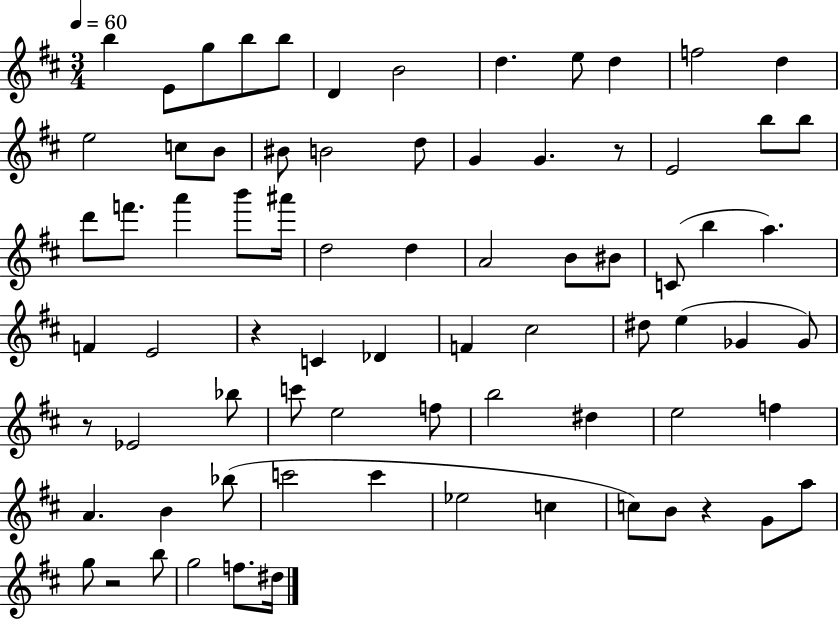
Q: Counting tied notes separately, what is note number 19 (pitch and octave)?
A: G4